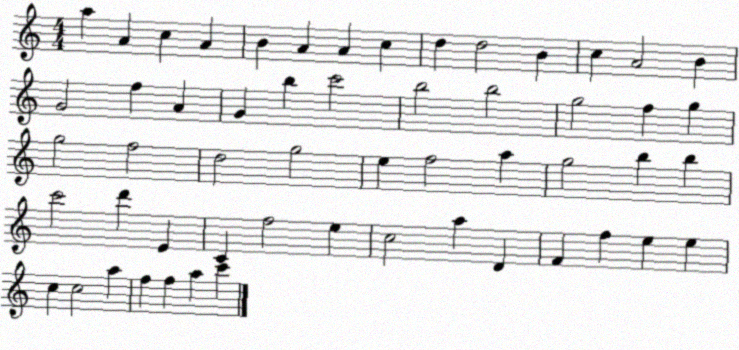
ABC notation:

X:1
T:
M:4/4
L:1/8
K:C
a2 A2 c2 A2 | B2 A2 A2 c2 | d2 d4 B2 | c2 A4 B2 |
G4 f2 A2 | G2 b2 c'4 | b4 b4 | g4 f2 g2 |
g4 f4 | d4 g4 | e2 f4 a2 | g4 b2 b2 |
c'4 d'2 E2 | C2 f4 e2 | c4 a2 D2 | F2 f2 e2 e2 |
c2 c4 a2 | f2 f2 a2 c'2 |]